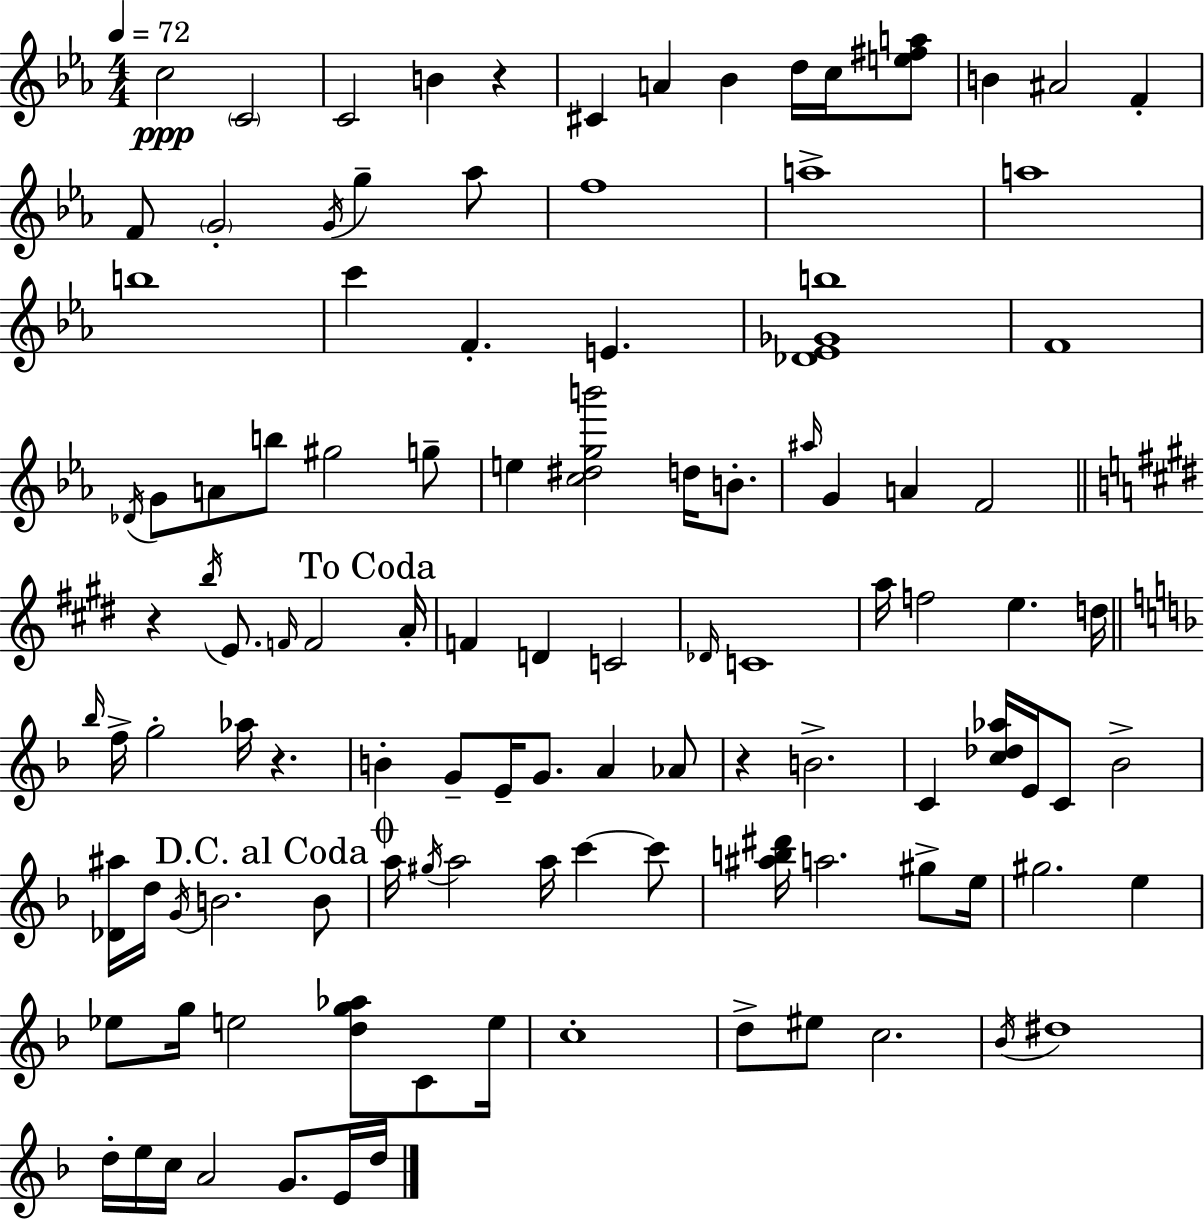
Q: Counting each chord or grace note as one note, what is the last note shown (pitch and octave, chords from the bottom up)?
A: D5